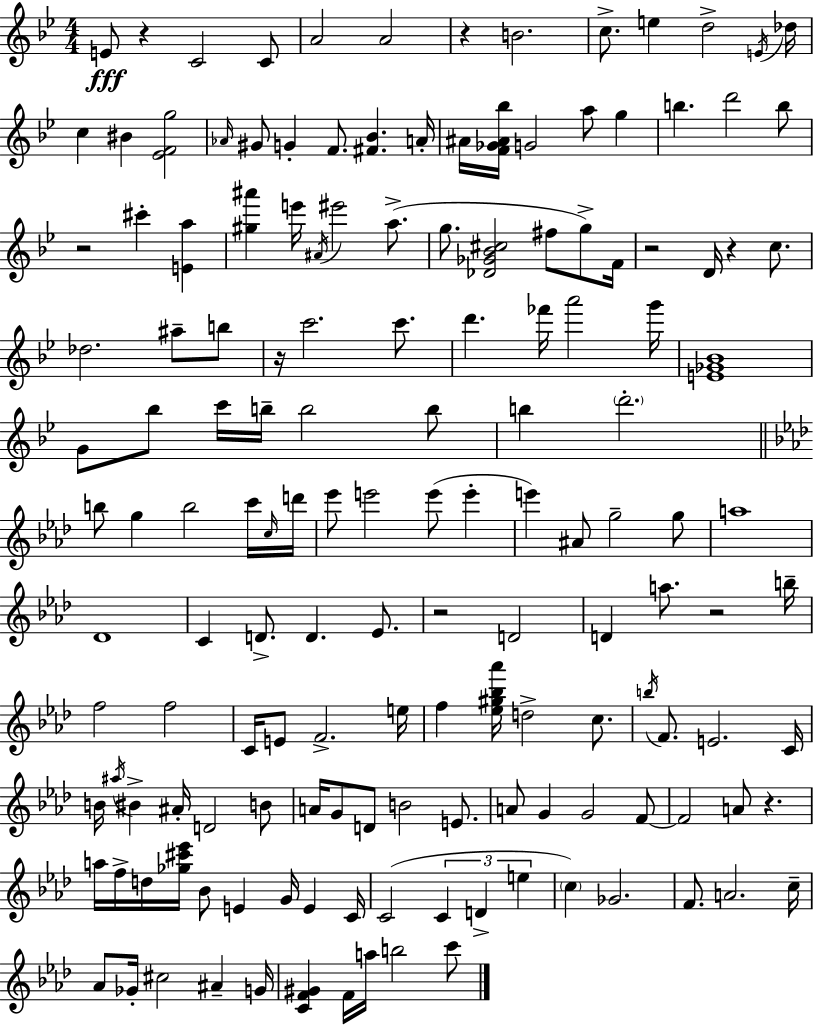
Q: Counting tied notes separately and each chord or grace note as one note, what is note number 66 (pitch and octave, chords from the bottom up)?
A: D6